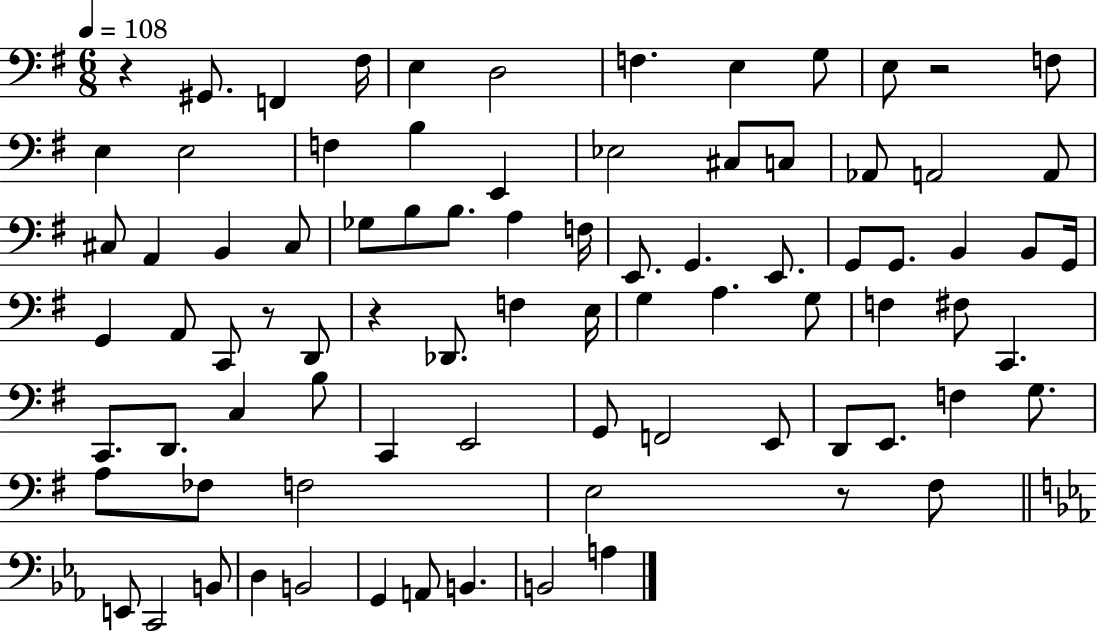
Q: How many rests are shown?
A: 5